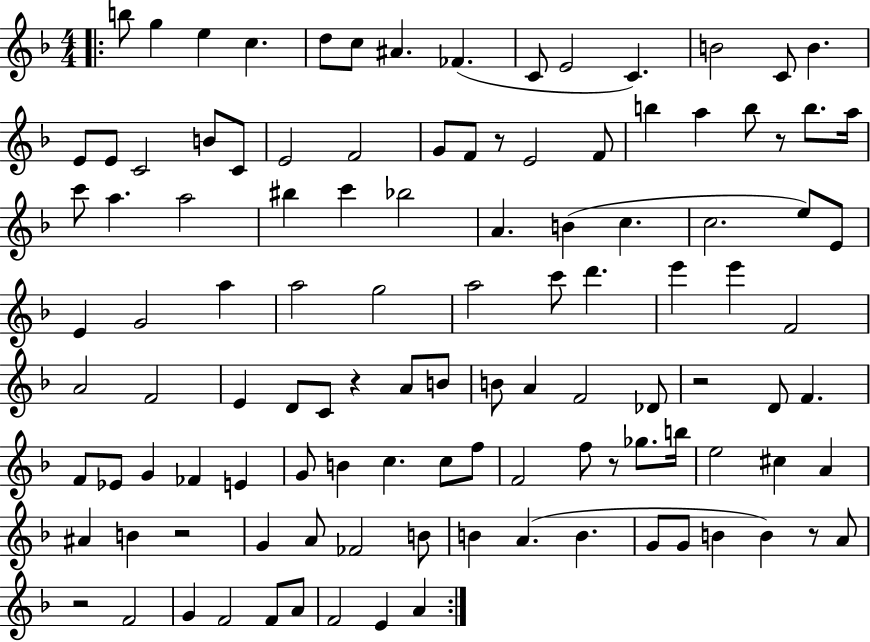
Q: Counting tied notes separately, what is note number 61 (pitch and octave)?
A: B4